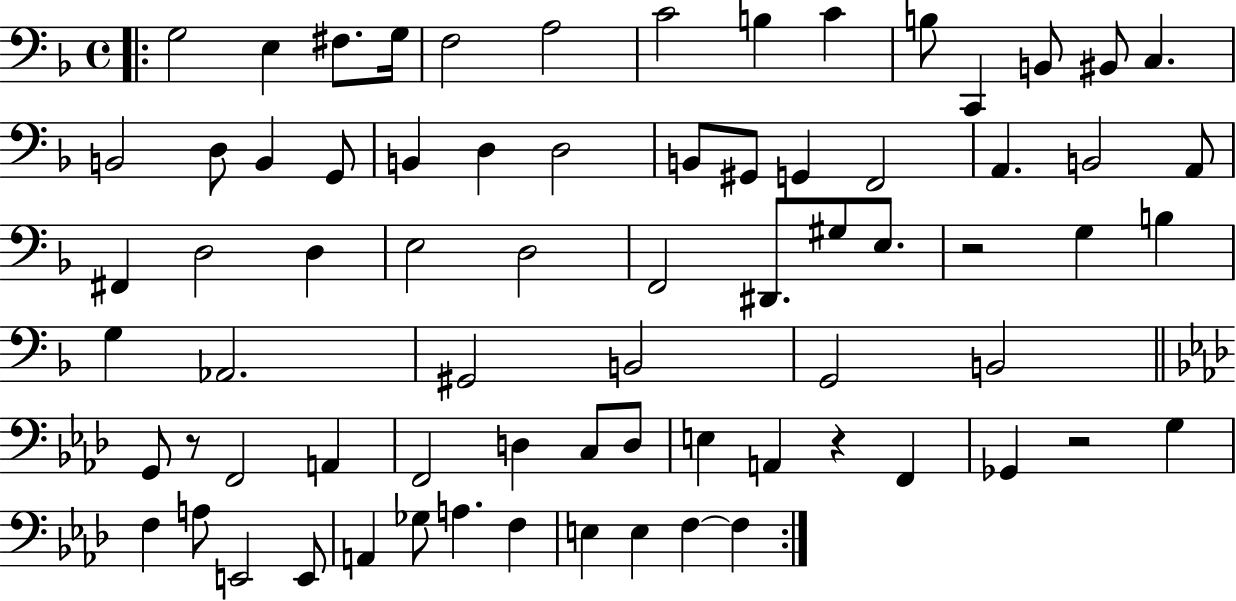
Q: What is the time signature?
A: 4/4